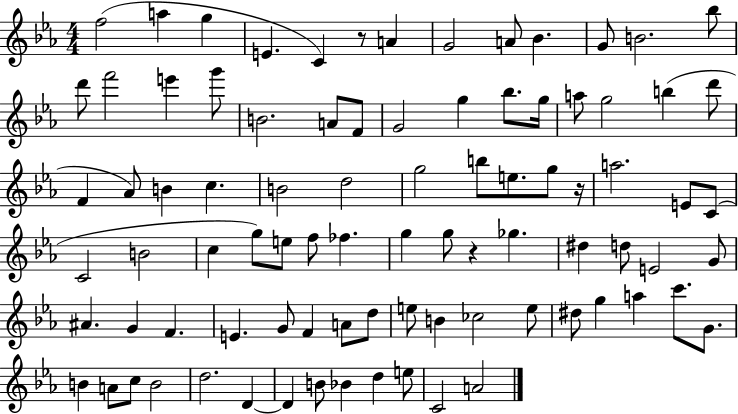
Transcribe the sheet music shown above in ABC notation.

X:1
T:
M:4/4
L:1/8
K:Eb
(f4 =a2 g2 | =E3 C2) z =A2 | G4 =A B3 | G =B6 _b |
d' f'4 =e'2 g' | =B6 =A F | G4 g2 b3/2 g/2 | =a g4 (=b2 d' |
F2 A) =B2 c3 | =B4 d4 | g4 =b =e3/2 g z/2 | =a6 =E (C |
C4 =B4 | c2 g) =e f _f3 | g2 g z2 _g3 | ^d2 =d =E4 G |
^A3 G2 F3 | =E3 G F2 =A d | =e =B2 _c4 =e | ^d g2 =a2 c'3/2 G3/2 |
=B2 =A c =B4 | d6 D2- | D2 =B _B2 d2 =e | C4 =A4 |]